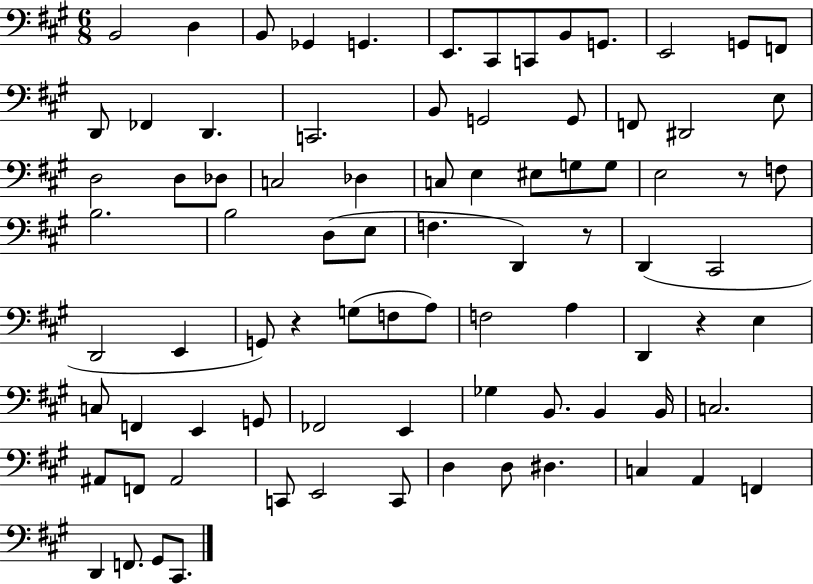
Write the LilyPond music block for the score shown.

{
  \clef bass
  \numericTimeSignature
  \time 6/8
  \key a \major
  b,2 d4 | b,8 ges,4 g,4. | e,8. cis,8 c,8 b,8 g,8. | e,2 g,8 f,8 | \break d,8 fes,4 d,4. | c,2. | b,8 g,2 g,8 | f,8 dis,2 e8 | \break d2 d8 des8 | c2 des4 | c8 e4 eis8 g8 g8 | e2 r8 f8 | \break b2. | b2 d8( e8 | f4. d,4) r8 | d,4( cis,2 | \break d,2 e,4 | g,8) r4 g8( f8 a8) | f2 a4 | d,4 r4 e4 | \break c8 f,4 e,4 g,8 | fes,2 e,4 | ges4 b,8. b,4 b,16 | c2. | \break ais,8 f,8 ais,2 | c,8 e,2 c,8 | d4 d8 dis4. | c4 a,4 f,4 | \break d,4 f,8. gis,8 cis,8. | \bar "|."
}